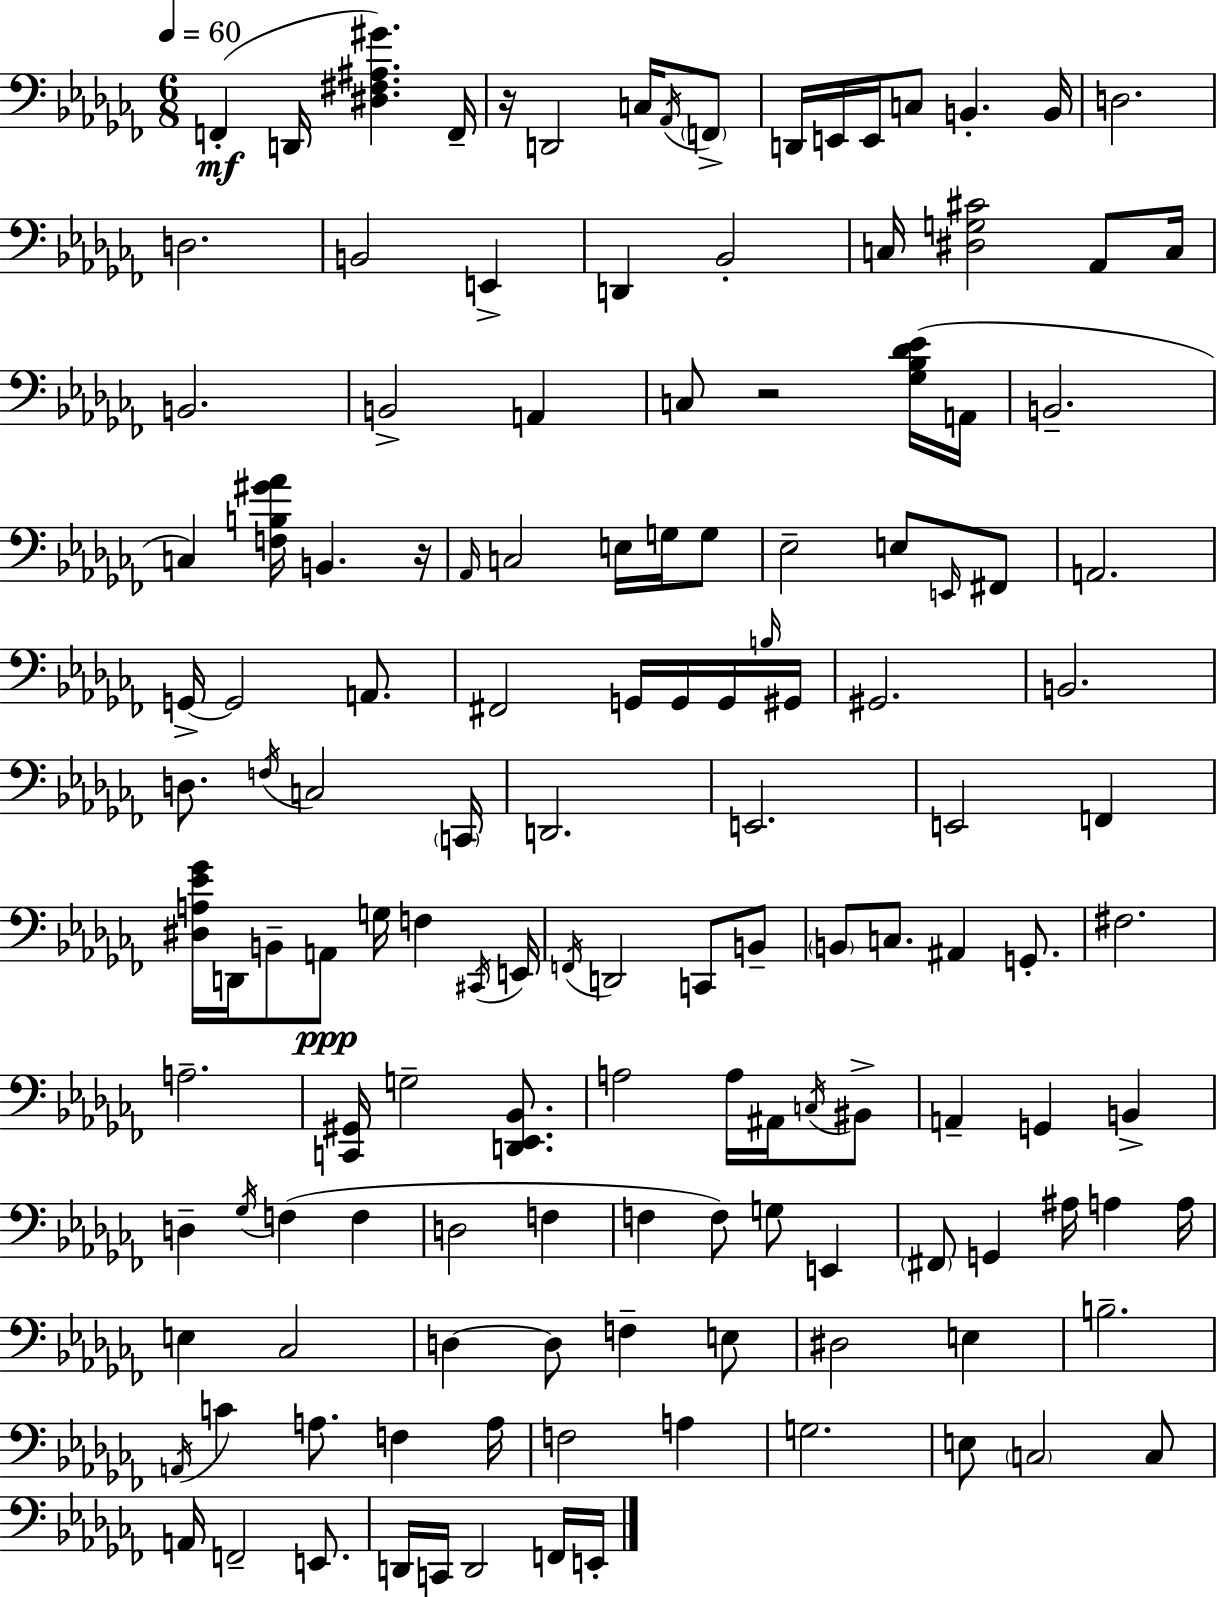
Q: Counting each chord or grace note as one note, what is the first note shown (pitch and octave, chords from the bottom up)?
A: F2